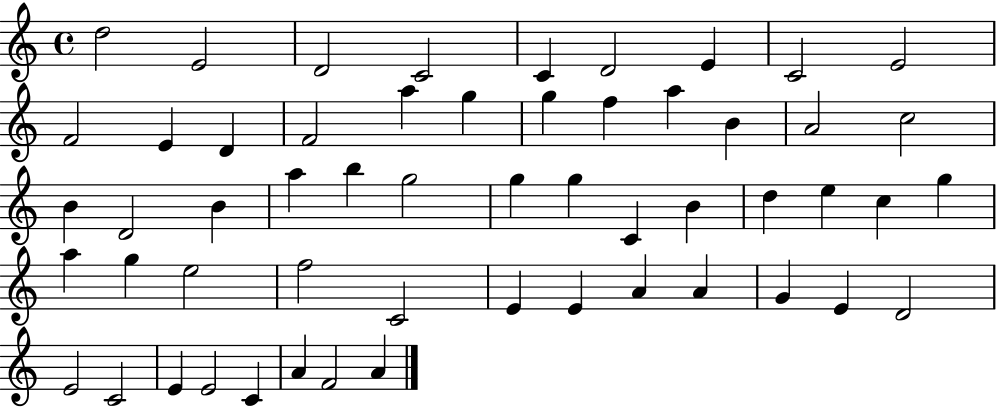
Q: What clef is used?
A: treble